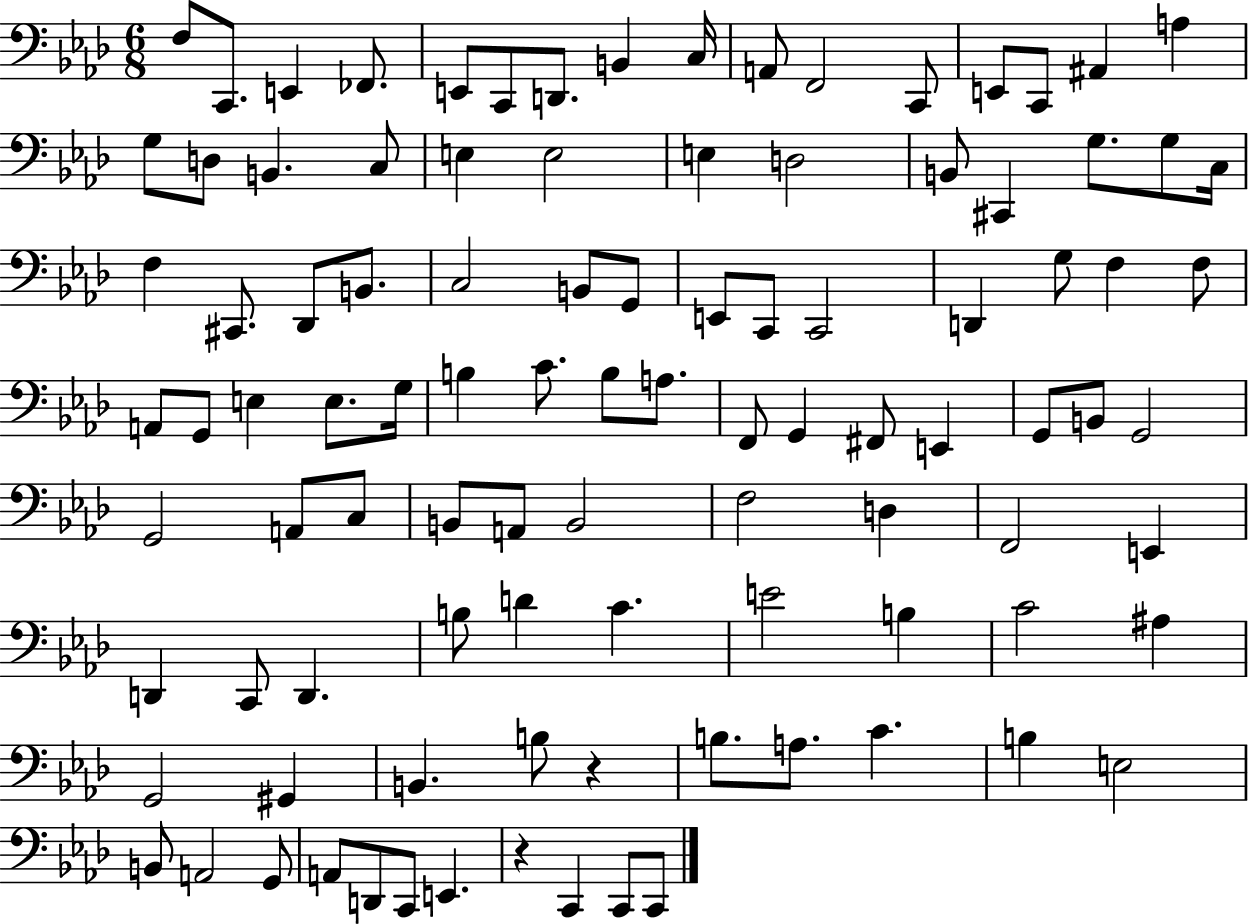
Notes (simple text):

F3/e C2/e. E2/q Fb2/e. E2/e C2/e D2/e. B2/q C3/s A2/e F2/h C2/e E2/e C2/e A#2/q A3/q G3/e D3/e B2/q. C3/e E3/q E3/h E3/q D3/h B2/e C#2/q G3/e. G3/e C3/s F3/q C#2/e. Db2/e B2/e. C3/h B2/e G2/e E2/e C2/e C2/h D2/q G3/e F3/q F3/e A2/e G2/e E3/q E3/e. G3/s B3/q C4/e. B3/e A3/e. F2/e G2/q F#2/e E2/q G2/e B2/e G2/h G2/h A2/e C3/e B2/e A2/e B2/h F3/h D3/q F2/h E2/q D2/q C2/e D2/q. B3/e D4/q C4/q. E4/h B3/q C4/h A#3/q G2/h G#2/q B2/q. B3/e R/q B3/e. A3/e. C4/q. B3/q E3/h B2/e A2/h G2/e A2/e D2/e C2/e E2/q. R/q C2/q C2/e C2/e